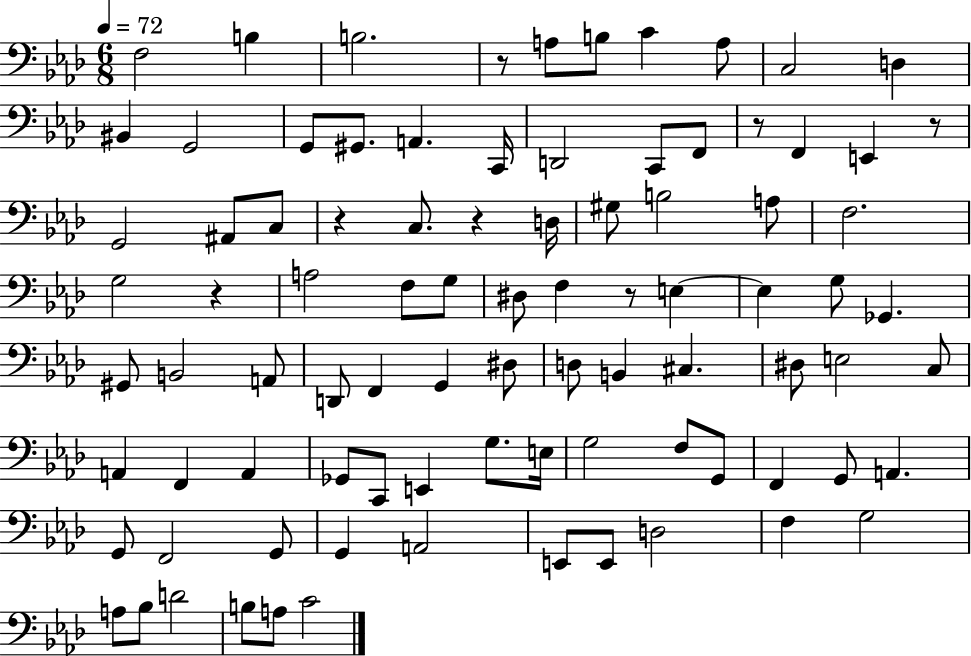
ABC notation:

X:1
T:
M:6/8
L:1/8
Q:1/4=72
K:Ab clef=bass
F,4 =B,2 | =B,6 | z =A, =B, C2 =A, | C,4 =D,2 |
^B,,2 G,,4 | G,, ^G,,3/2 =A,,3 C,,/2 | =D,,4 C,, F,, | z F,,2 =E,,2 z |
G,,4 ^A,, C, | z2 C,3/2 z2 =D,/2 | ^G, =B,4 =A, | F,6 |
G,4 z2 | =A,4 F, G, | ^D, F,2 z =E,2- | =E,2 G, _G,,3 |
^G,, =B,,4 =A,, | =D,, F,,2 G,,2 ^D, | =D, =B,,2 ^C,3 | ^D, =E,4 C, |
=A,,2 F,,2 =A,,2 | _G,, C,, =E,,2 =G,3/2 =E,/2 | G,4 F, G,, | F,,2 G,, =A,,3 |
G,, F,,4 G,, | G,,2 =A,,4 | =E,, =E,, =D,4 | F,2 G,4 |
=A, B, =D4 | =B, =A, C4 |]